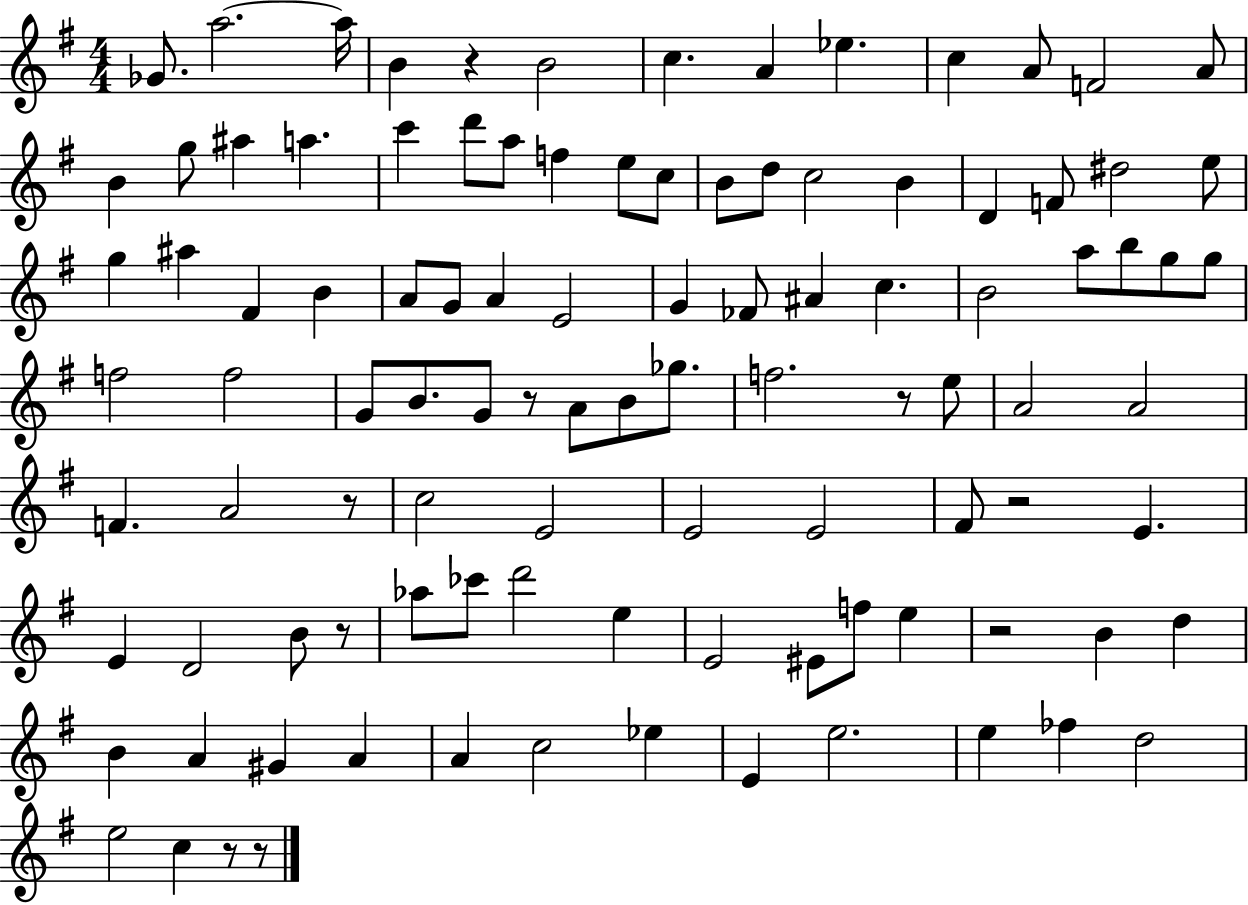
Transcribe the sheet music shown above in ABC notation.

X:1
T:
M:4/4
L:1/8
K:G
_G3/2 a6- a/2 | B2 z2 B4 | c3 A2 _e3 | c2 A =F4 A |
B2 g ^a2 =a3 | c'2 d' a =f2 e c | B d c4 B2 | D2 =F ^d4 e |
g2 ^a2 F2 B2 | A G A2 E4 | G2 _F ^A2 c3 | B4 a b g g |
=f4 =f4 | G B3/2 G z A B _g3/2 | =f6 z e | A4 A4 |
=F3 A4 z | c4 E4 | E4 E4 | F z4 E3 |
E2 D4 B z | _a _c' d'4 e2 | E4 ^E =f =e2 | z4 B2 d2 |
B2 A2 ^G2 A2 | A2 c4 _e2 | E2 e6 | e2 _f2 d4 |
e4 c2 z z |]